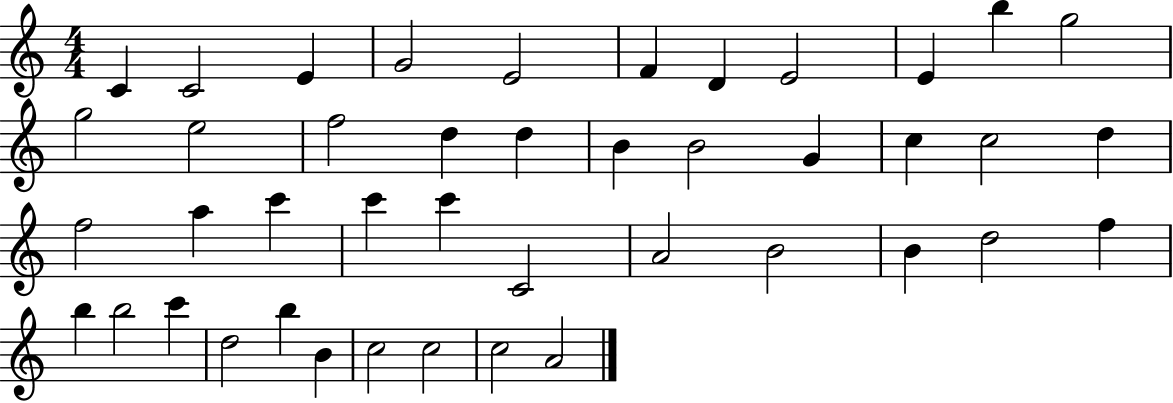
C4/q C4/h E4/q G4/h E4/h F4/q D4/q E4/h E4/q B5/q G5/h G5/h E5/h F5/h D5/q D5/q B4/q B4/h G4/q C5/q C5/h D5/q F5/h A5/q C6/q C6/q C6/q C4/h A4/h B4/h B4/q D5/h F5/q B5/q B5/h C6/q D5/h B5/q B4/q C5/h C5/h C5/h A4/h